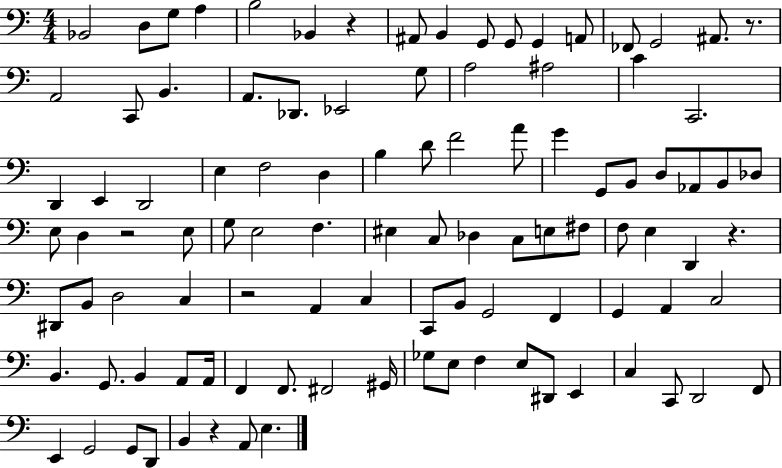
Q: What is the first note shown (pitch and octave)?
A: Bb2